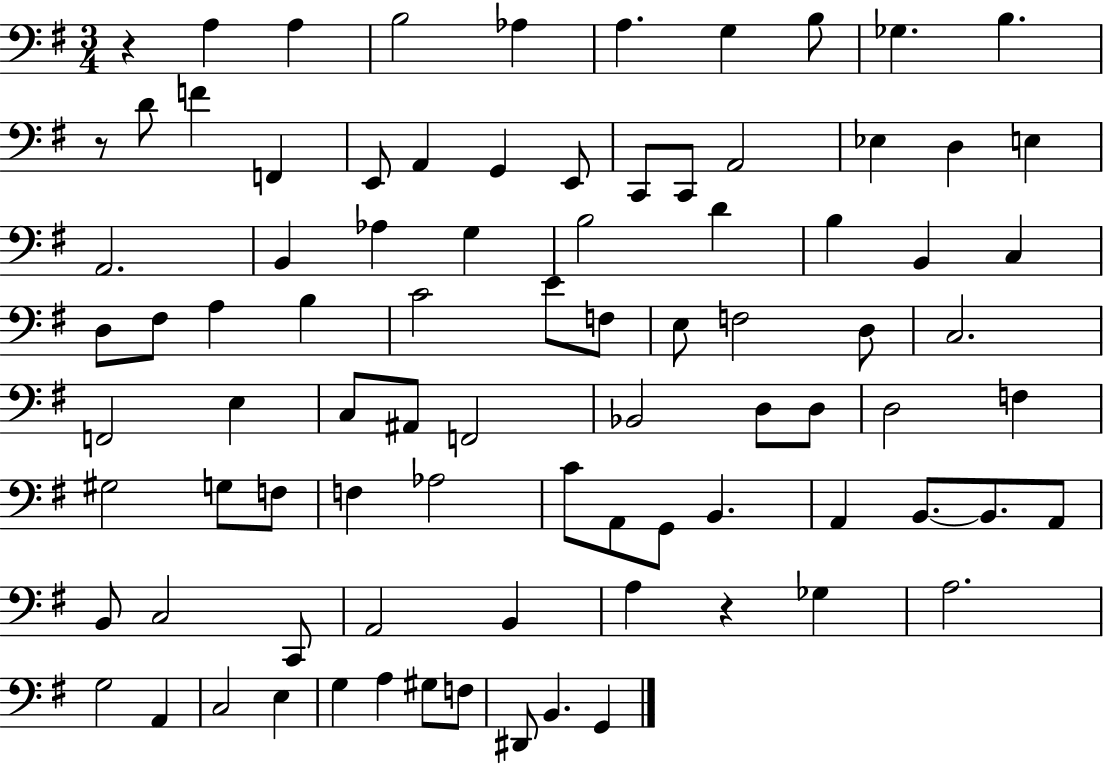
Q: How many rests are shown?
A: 3